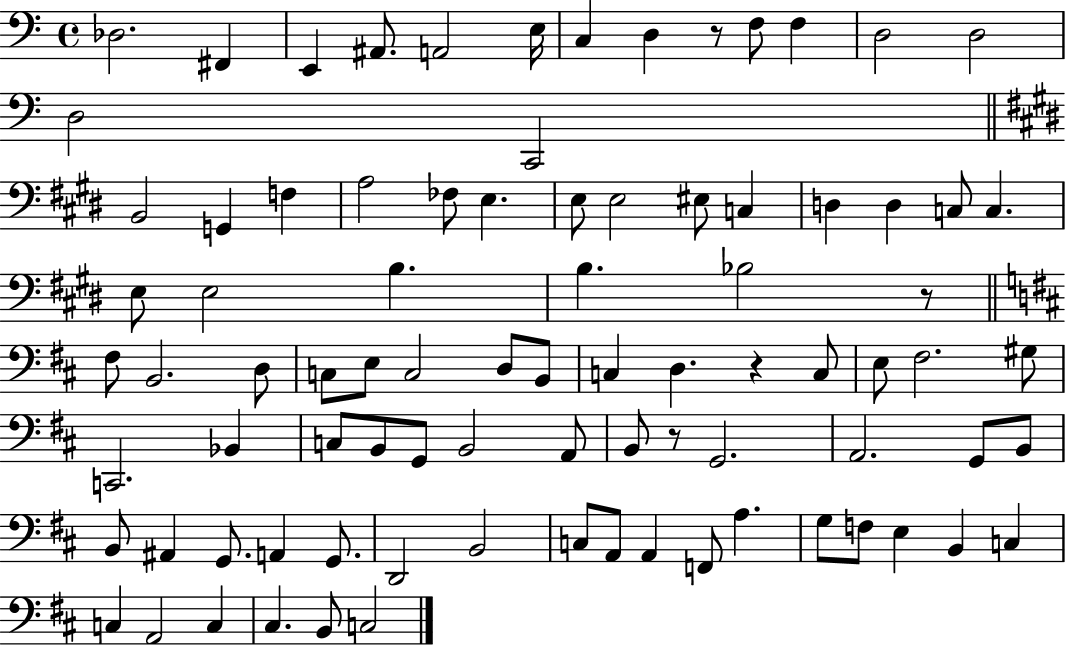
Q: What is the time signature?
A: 4/4